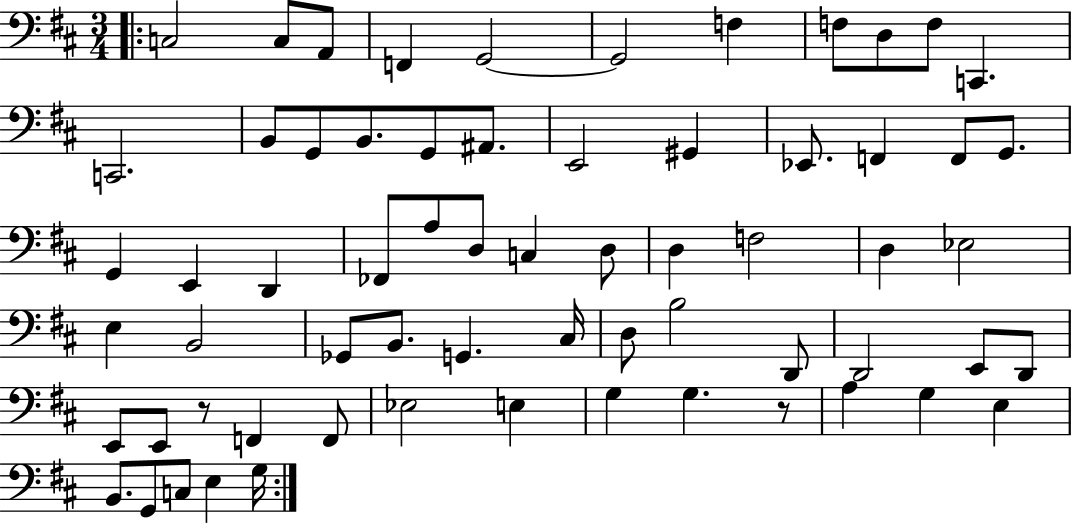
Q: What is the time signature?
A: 3/4